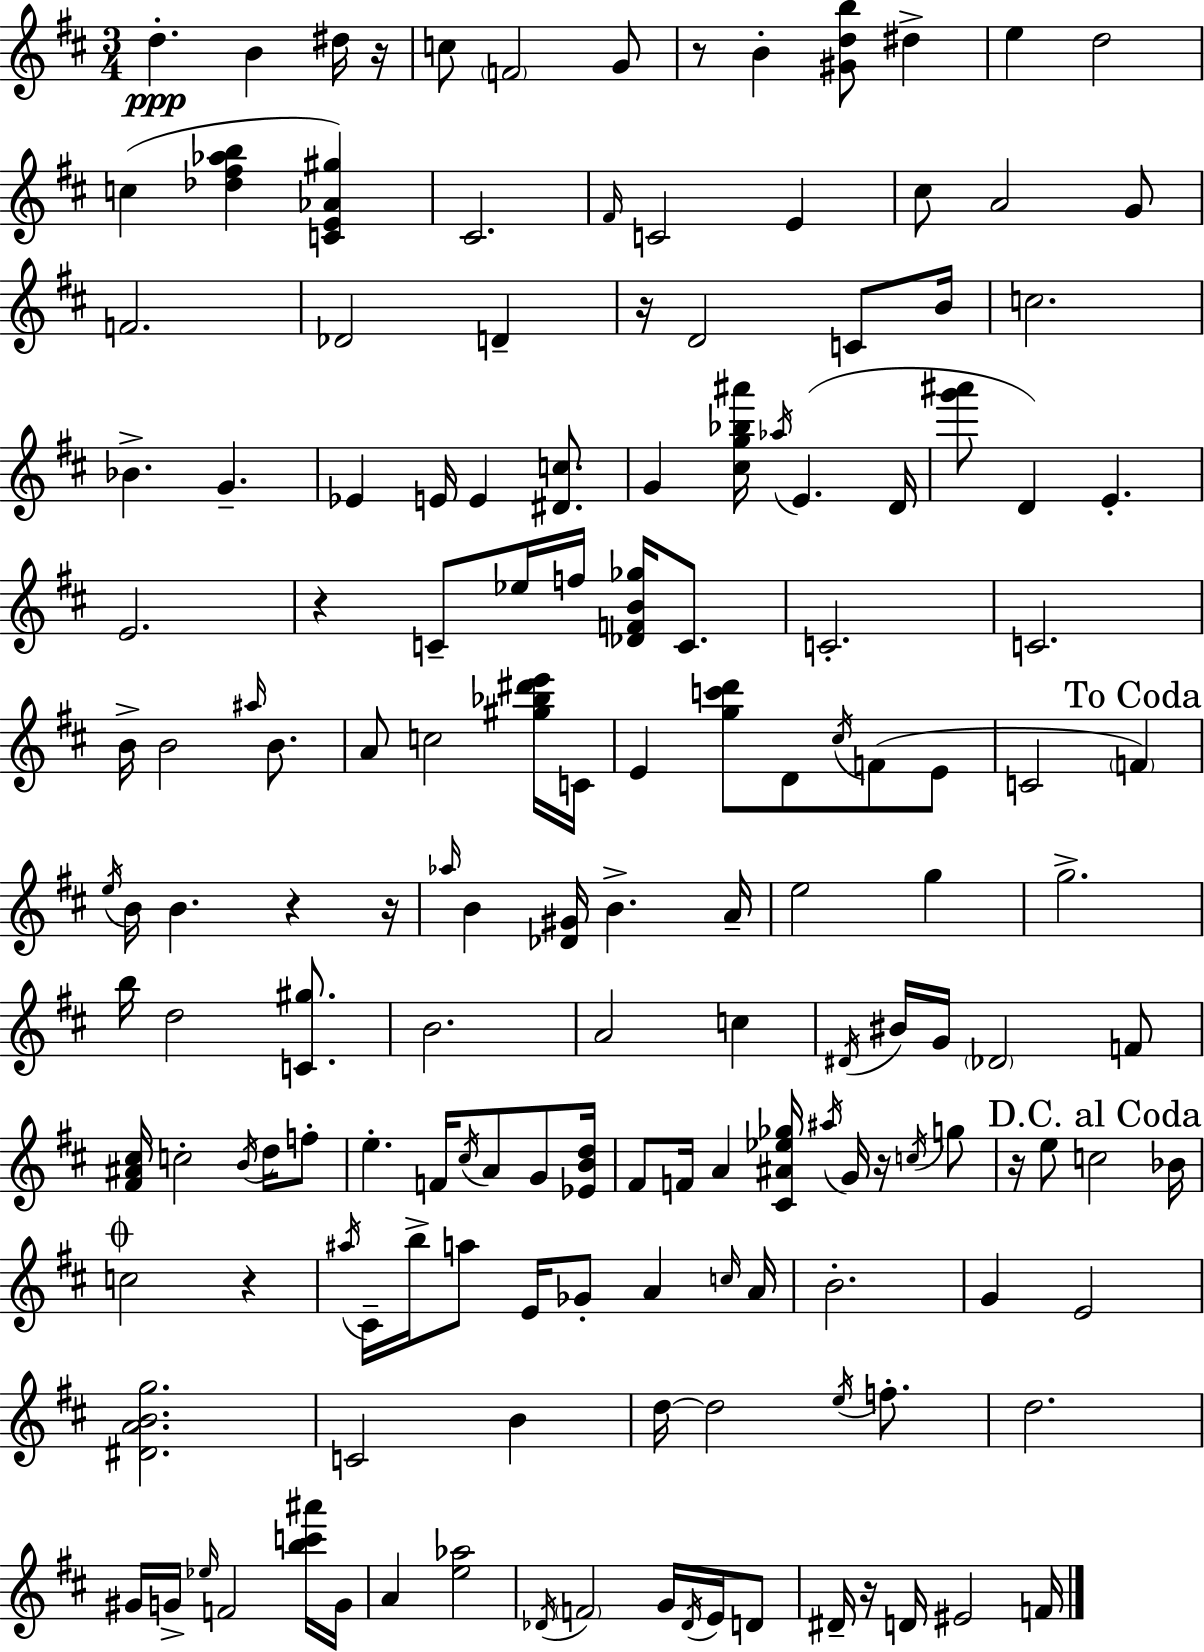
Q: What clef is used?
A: treble